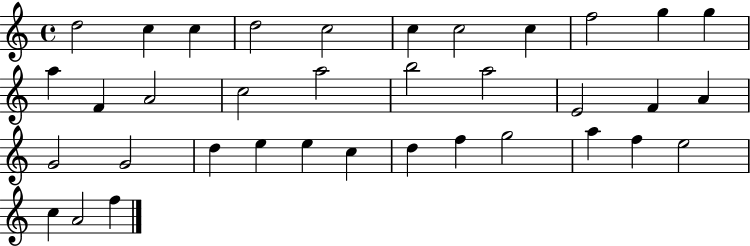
{
  \clef treble
  \time 4/4
  \defaultTimeSignature
  \key c \major
  d''2 c''4 c''4 | d''2 c''2 | c''4 c''2 c''4 | f''2 g''4 g''4 | \break a''4 f'4 a'2 | c''2 a''2 | b''2 a''2 | e'2 f'4 a'4 | \break g'2 g'2 | d''4 e''4 e''4 c''4 | d''4 f''4 g''2 | a''4 f''4 e''2 | \break c''4 a'2 f''4 | \bar "|."
}